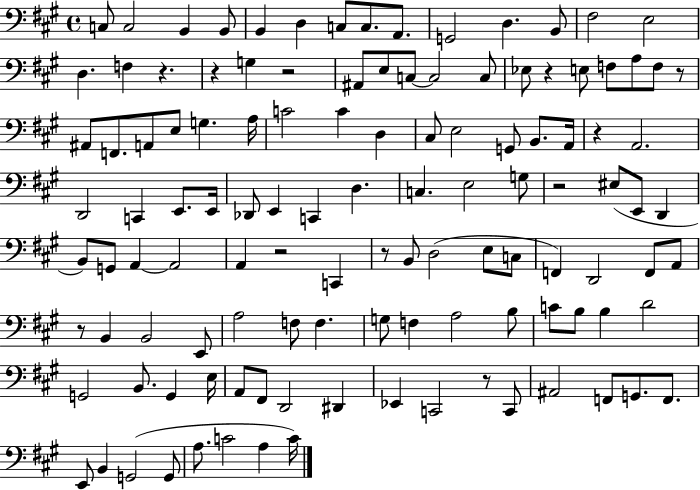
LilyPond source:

{
  \clef bass
  \time 4/4
  \defaultTimeSignature
  \key a \major
  c8 c2 b,4 b,8 | b,4 d4 c8 c8. a,8. | g,2 d4. b,8 | fis2 e2 | \break d4. f4 r4. | r4 g4 r2 | ais,8 e8 c8~ c2 c8 | ees8 r4 e8 f8 a8 f8 r8 | \break ais,8 f,8. a,8 e8 g4. a16 | c'2 c'4 d4 | cis8 e2 g,8 b,8. a,16 | r4 a,2. | \break d,2 c,4 e,8. e,16 | des,8 e,4 c,4 d4. | c4. e2 g8 | r2 eis8( e,8 d,4 | \break b,8) g,8 a,4~ a,2 | a,4 r2 c,4 | r8 b,8 d2( e8 c8 | f,4) d,2 f,8 a,8 | \break r8 b,4 b,2 e,8 | a2 f8 f4. | g8 f4 a2 b8 | c'8 b8 b4 d'2 | \break g,2 b,8. g,4 e16 | a,8 fis,8 d,2 dis,4 | ees,4 c,2 r8 c,8 | ais,2 f,8 g,8. f,8. | \break e,8 b,4 g,2( g,8 | a8. c'2 a4 c'16) | \bar "|."
}